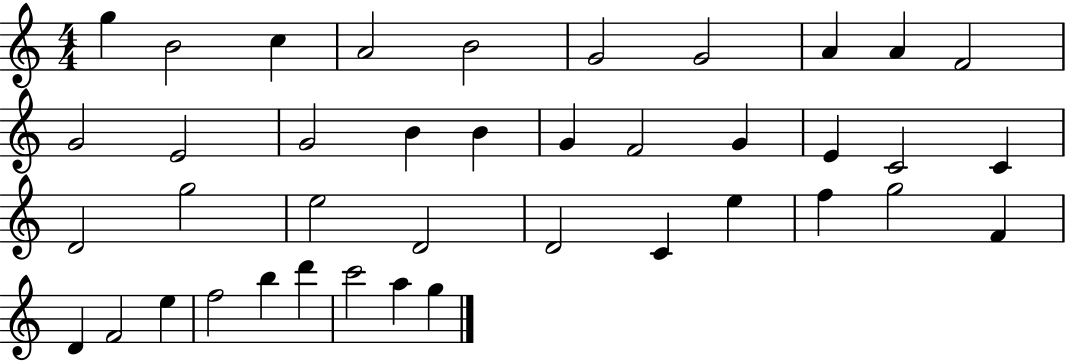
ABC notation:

X:1
T:
M:4/4
L:1/8
K:C
g2 B4 c2 | A4 B4 | G4 G4 | A2 A2 F4 |
G4 E4 | G4 B2 B2 | G2 F4 G2 | E2 C4 C2 |
D4 g4 | e4 D4 | D4 C2 e2 | f2 g4 F2 |
D2 F4 e2 | f4 b2 d'2 | c'4 a2 g2 |]